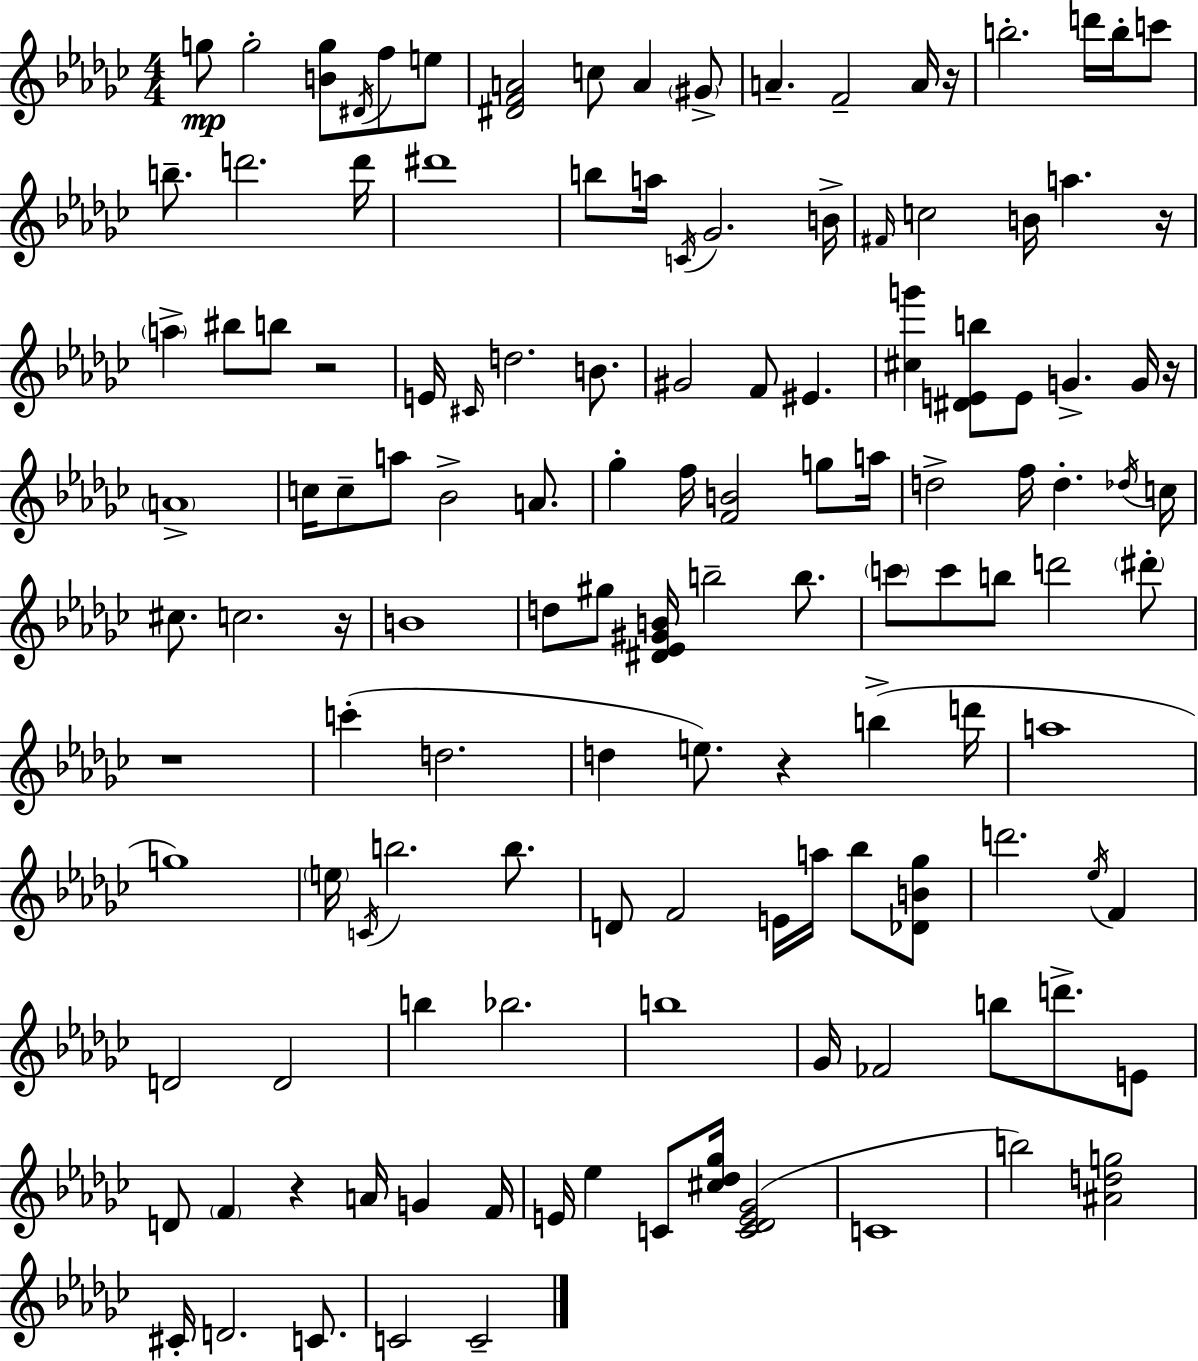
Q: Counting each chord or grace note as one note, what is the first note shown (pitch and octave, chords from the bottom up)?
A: G5